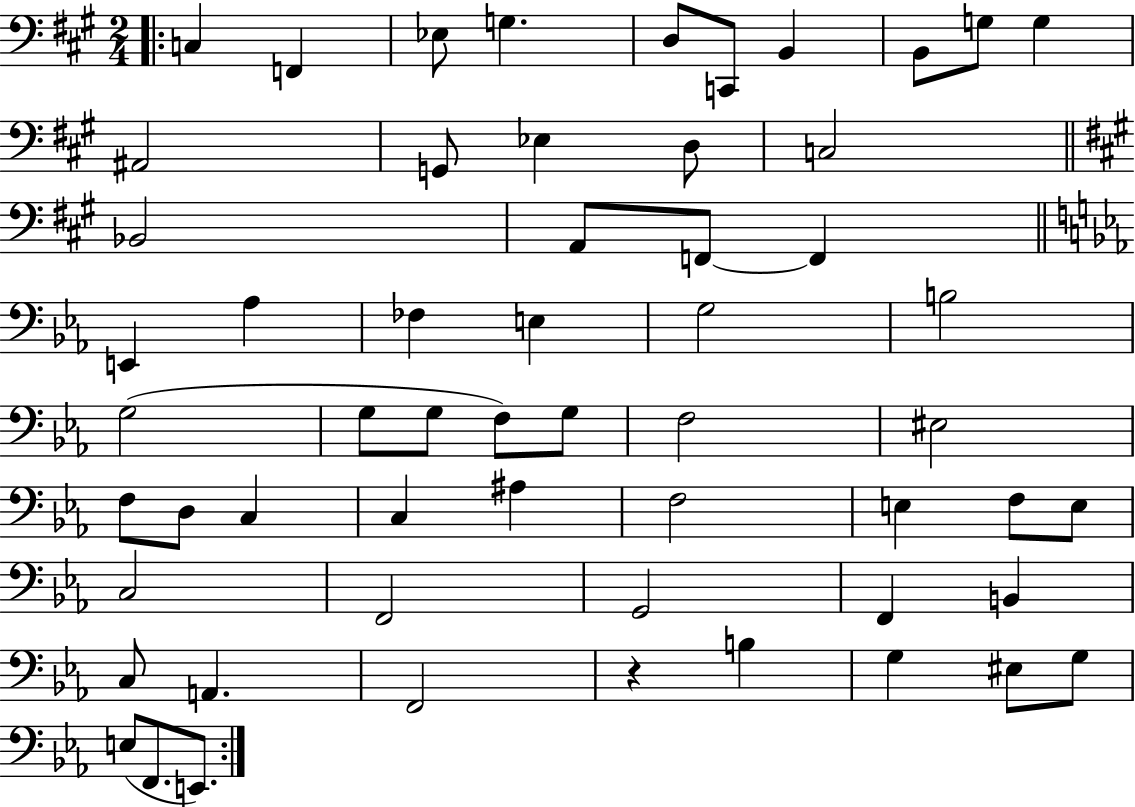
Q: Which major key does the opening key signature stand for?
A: A major